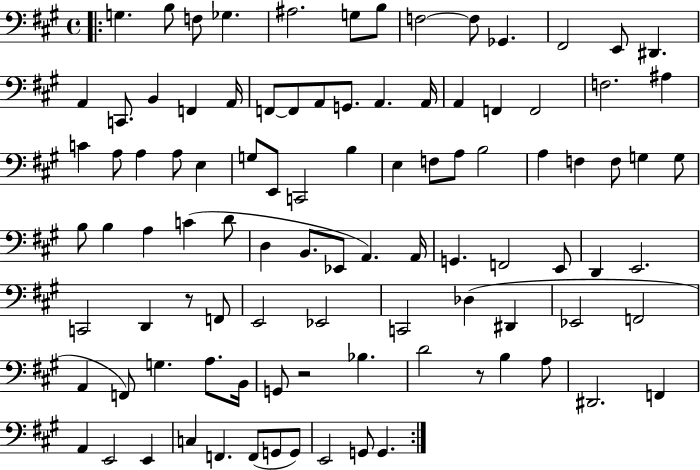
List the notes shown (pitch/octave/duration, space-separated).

G3/q. B3/e F3/e Gb3/q. A#3/h. G3/e B3/e F3/h F3/e Gb2/q. F#2/h E2/e D#2/q. A2/q C2/e. B2/q F2/q A2/s F2/e F2/e A2/e G2/e. A2/q. A2/s A2/q F2/q F2/h F3/h. A#3/q C4/q A3/e A3/q A3/e E3/q G3/e E2/e C2/h B3/q E3/q F3/e A3/e B3/h A3/q F3/q F3/e G3/q G3/e B3/e B3/q A3/q C4/q D4/e D3/q B2/e. Eb2/e A2/q. A2/s G2/q. F2/h E2/e D2/q E2/h. C2/h D2/q R/e F2/e E2/h Eb2/h C2/h Db3/q D#2/q Eb2/h F2/h A2/q F2/e G3/q. A3/e. B2/s G2/e R/h Bb3/q. D4/h R/e B3/q A3/e D#2/h. F2/q A2/q E2/h E2/q C3/q F2/q. F2/e G2/e G2/e E2/h G2/e G2/q.